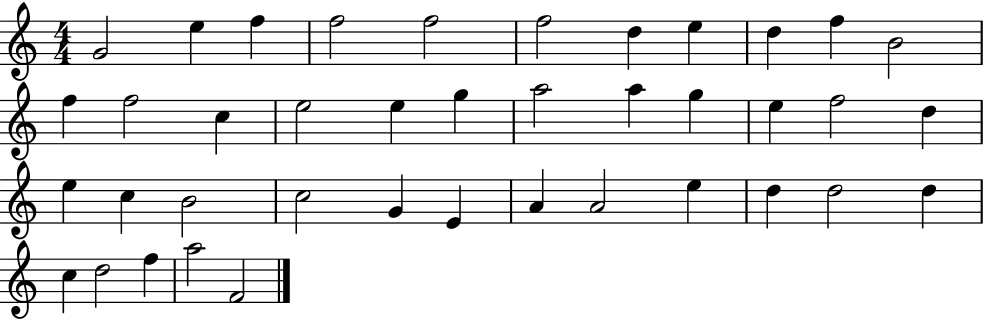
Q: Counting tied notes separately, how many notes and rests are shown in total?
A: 40